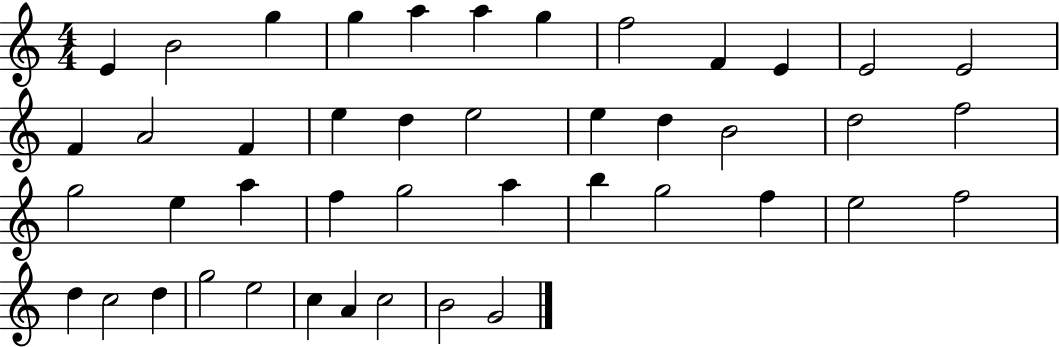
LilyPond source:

{
  \clef treble
  \numericTimeSignature
  \time 4/4
  \key c \major
  e'4 b'2 g''4 | g''4 a''4 a''4 g''4 | f''2 f'4 e'4 | e'2 e'2 | \break f'4 a'2 f'4 | e''4 d''4 e''2 | e''4 d''4 b'2 | d''2 f''2 | \break g''2 e''4 a''4 | f''4 g''2 a''4 | b''4 g''2 f''4 | e''2 f''2 | \break d''4 c''2 d''4 | g''2 e''2 | c''4 a'4 c''2 | b'2 g'2 | \break \bar "|."
}